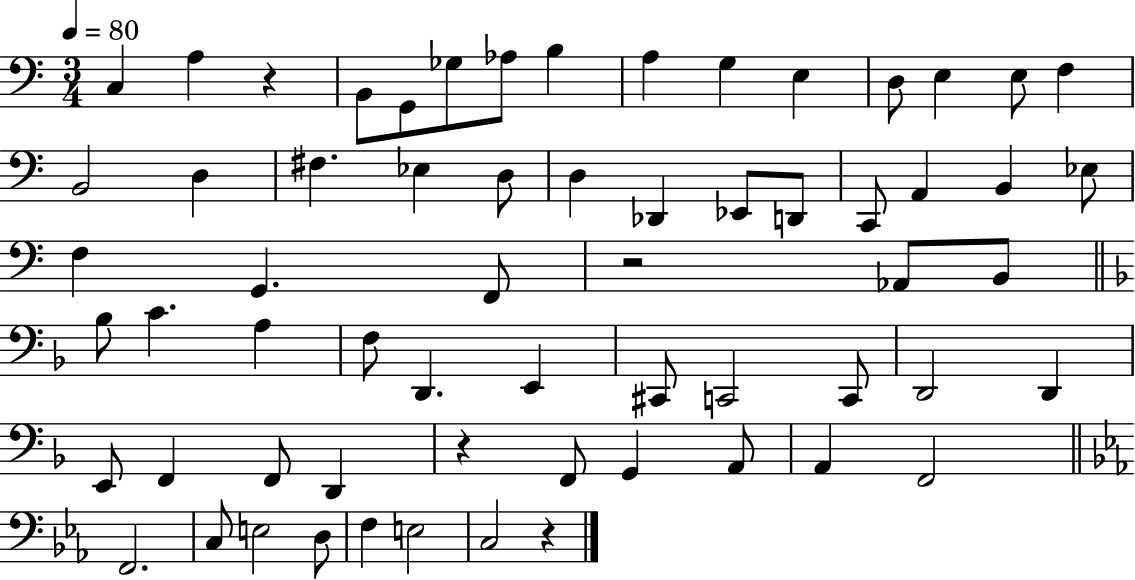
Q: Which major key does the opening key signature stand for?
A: C major